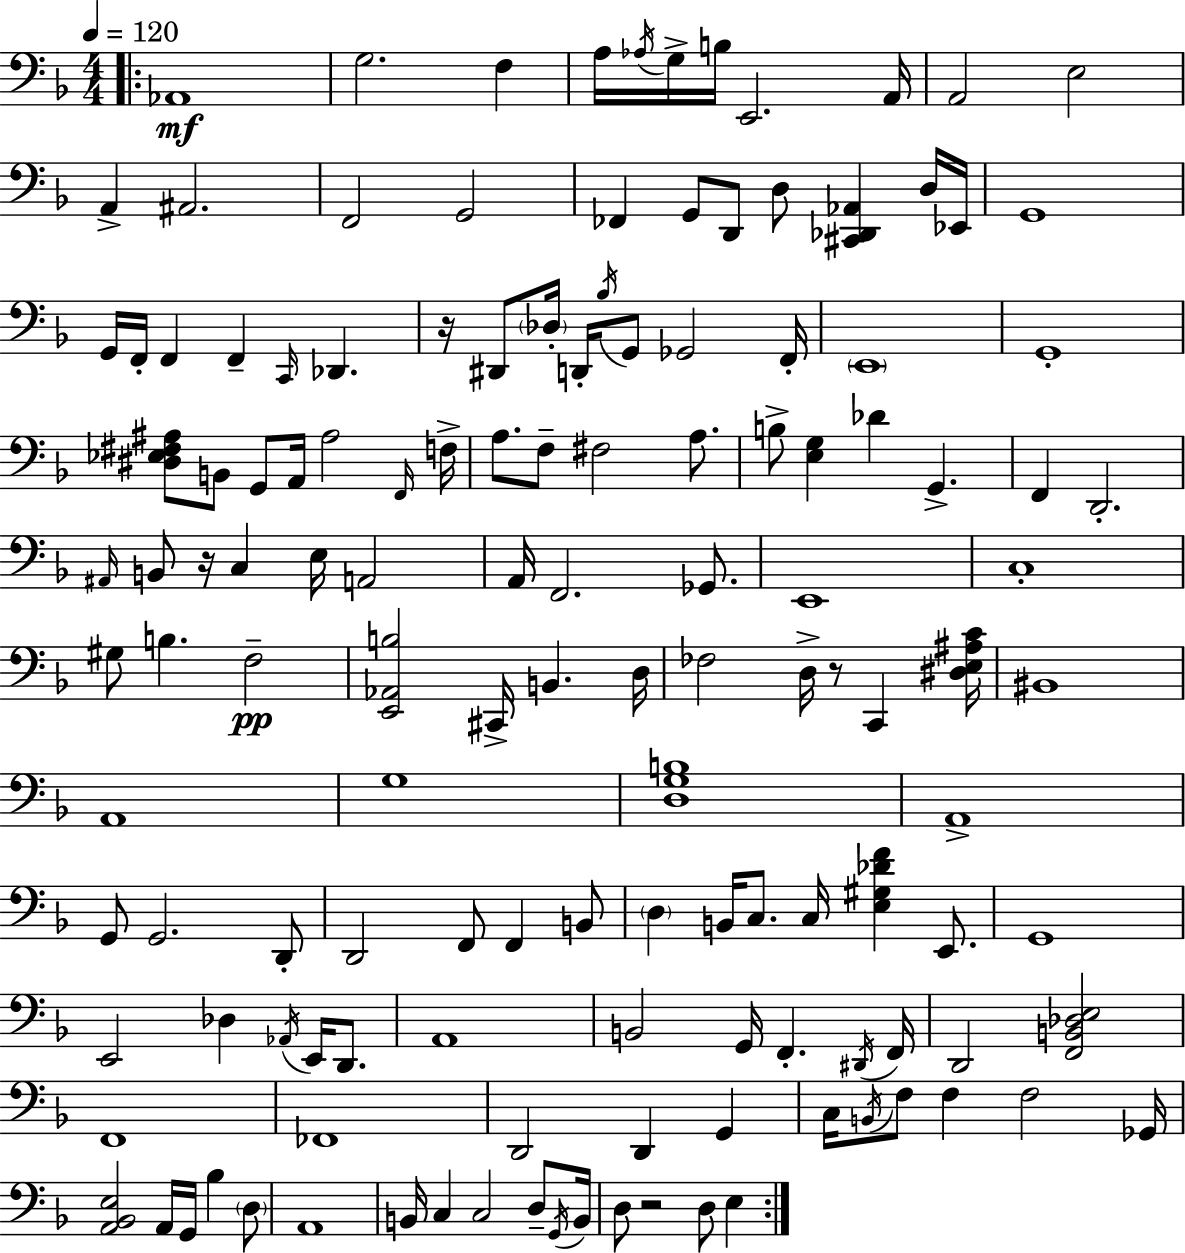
X:1
T:
M:4/4
L:1/8
Q:1/4=120
K:F clef=bass
|: !mf!_A,,8 | G,6 F,2 | A,/2 {/_A,/2} !accent!G,/2 =B,/2 E,,6 =A,,/2 | A,,4 E,4 |
!accent!A,,2 ^A,,6 | F,,4 G,,4 | _F,,2 G,, D,, D, [^C,,_D,,_A,,]2 =D,/2 _E,,/2 | G,,8 |
G,,/2 .F,,/2 F,,2 !tenuto!F,,2 {C,,/2} _D,,3 | z/2 ^D,, ._D,/2 .=D,,/2 {/B,/2} G,, _G,,4 .F,,/2 | E,,8 | .G,,8 |
[^D,_E,^F,^A,] =B,, G,, =A,,/2 ^A,4 {=F,,/2} !accent!=F,/2 | A,3/2 !tenuto!F, ^F,4 A,3/2 | !accent!=B, [E,G,]2 _D2 !accent!G,,3 | F,,2 .D,,6 |
{^A,,/2} =B,, z/2 C,2 E,/2 =A,,4 | A,,/2 F,,6 _G,,3/2 | E,,8 | .C,8 |
^G, =B,3 !pp!!tenuto!F,4 | [E,,_A,,=B,]4 !accent!^C,,/2 =B,,3 D,/2 | _F,4 !accent!D,/2 z C,,2 [^D,E,^A,C]/2 | ^B,,8 |
A,,8 | G,8 | [D,G,=B,]8 | !accent!A,,8 |
G,, G,,6 .D,, | D,,4 F,, F,,2 =B,, | D,2 =B,,/2 C,3/2 C,/2 [E,^G,_DF]2 E,,3/2 | G,,8 |
E,,4 _D,2 {/_A,,/2} E,,/2 =D,,3/2 | A,,8 | =B,,4 G,,/2 .F,,3 {/^D,,/2} F,,/2 | D,,4 [F,,=B,,_D,E,]4 |
F,,8 | _F,,8 | D,,4 D,,2 G,,2 | C,/2 {/=B,,/2} F, F,2 F,4 _G,,/2 |
[A,,B,,E,]4 A,,/2 G,,/2 B,2 D, | A,,8 | =B,,/2 C,2 C,4 !tenuto!D, {/G,,/2} =B,,/2 | D, z4 D, E,2 :|